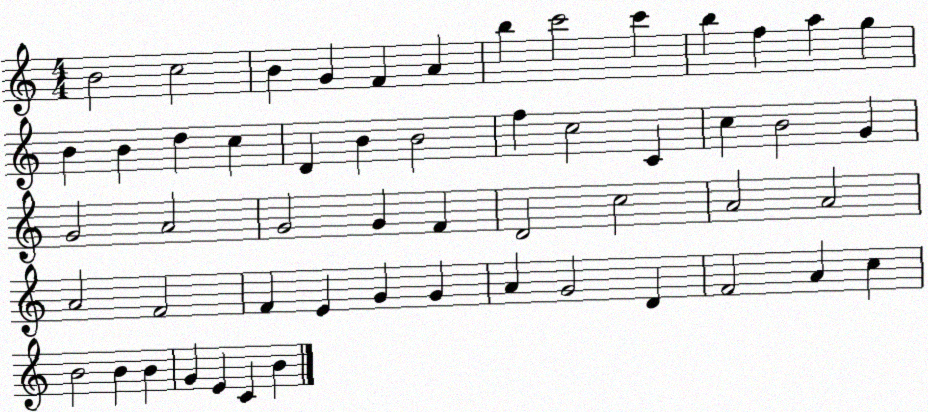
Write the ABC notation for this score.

X:1
T:
M:4/4
L:1/8
K:C
B4 c4 | B2 G2 F2 A2 | b2 c'4 c'2 | b2 f2 a2 g2 |
B2 B2 d2 c2 | D2 B2 B4 | f2 c4 C2 | c2 B4 G2 |
G4 A4 | G4 G2 F2 | D4 c4 | A4 A4 |
A4 F4 | F2 E2 G2 G2 | A2 G4 D2 | F4 A2 c2 |
B4 B2 B2 | G2 E2 C2 B2 |]